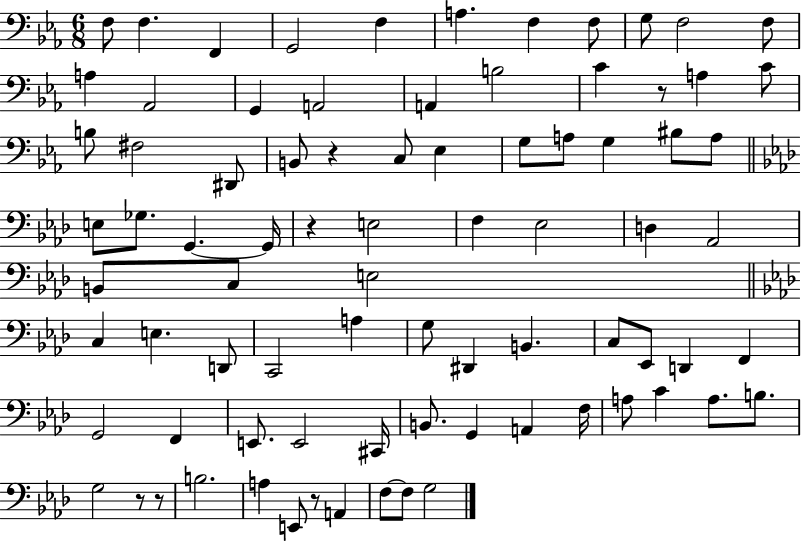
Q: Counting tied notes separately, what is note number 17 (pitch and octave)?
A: B3